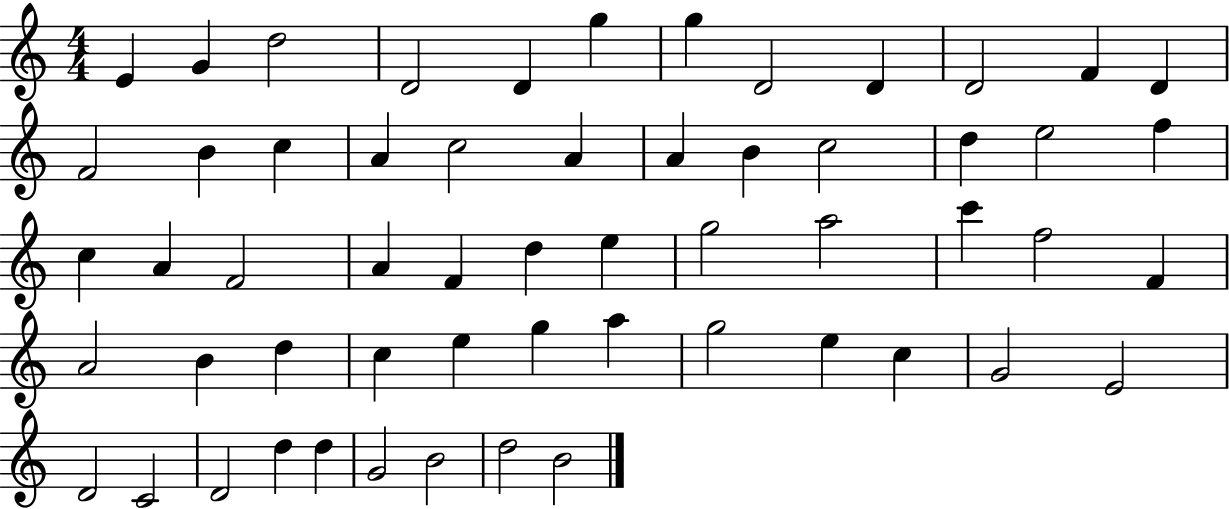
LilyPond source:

{
  \clef treble
  \numericTimeSignature
  \time 4/4
  \key c \major
  e'4 g'4 d''2 | d'2 d'4 g''4 | g''4 d'2 d'4 | d'2 f'4 d'4 | \break f'2 b'4 c''4 | a'4 c''2 a'4 | a'4 b'4 c''2 | d''4 e''2 f''4 | \break c''4 a'4 f'2 | a'4 f'4 d''4 e''4 | g''2 a''2 | c'''4 f''2 f'4 | \break a'2 b'4 d''4 | c''4 e''4 g''4 a''4 | g''2 e''4 c''4 | g'2 e'2 | \break d'2 c'2 | d'2 d''4 d''4 | g'2 b'2 | d''2 b'2 | \break \bar "|."
}